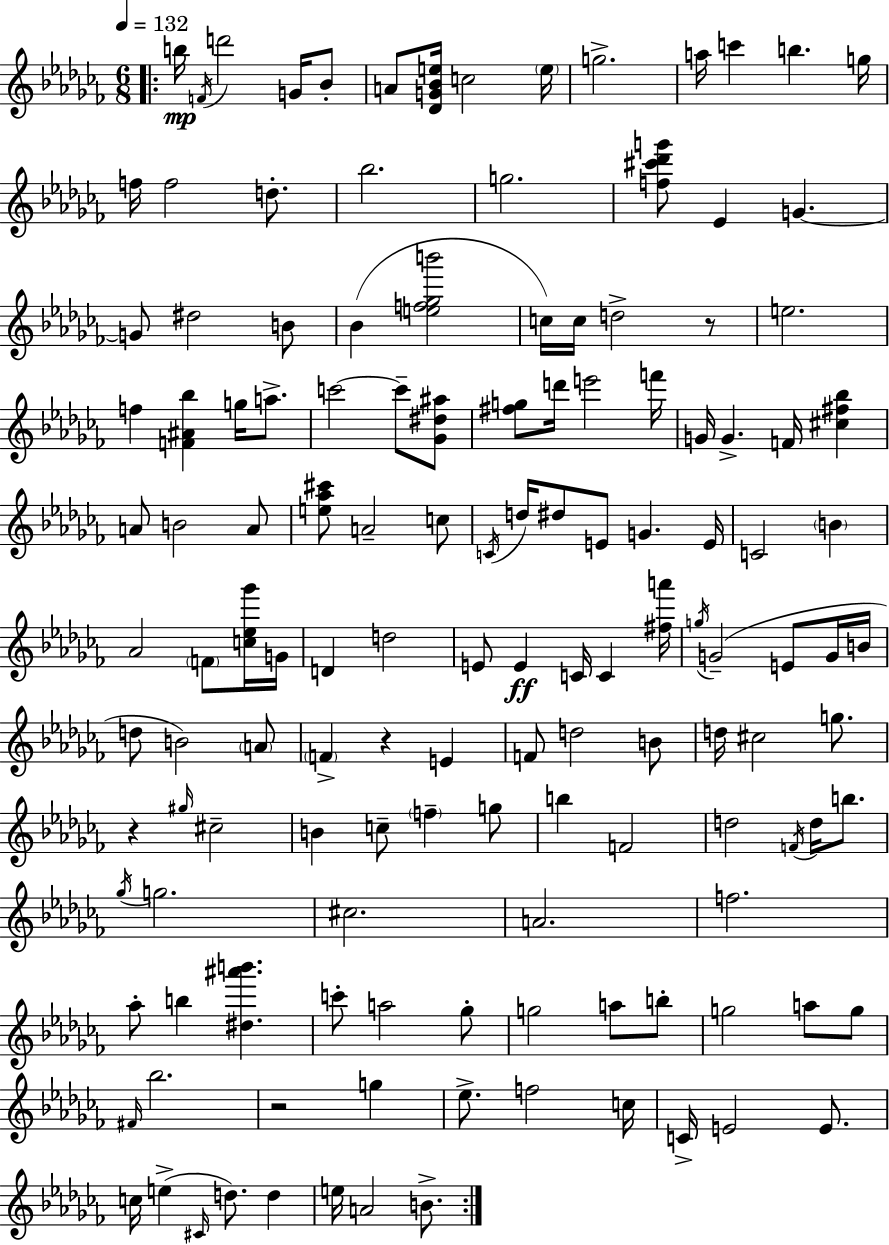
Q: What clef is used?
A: treble